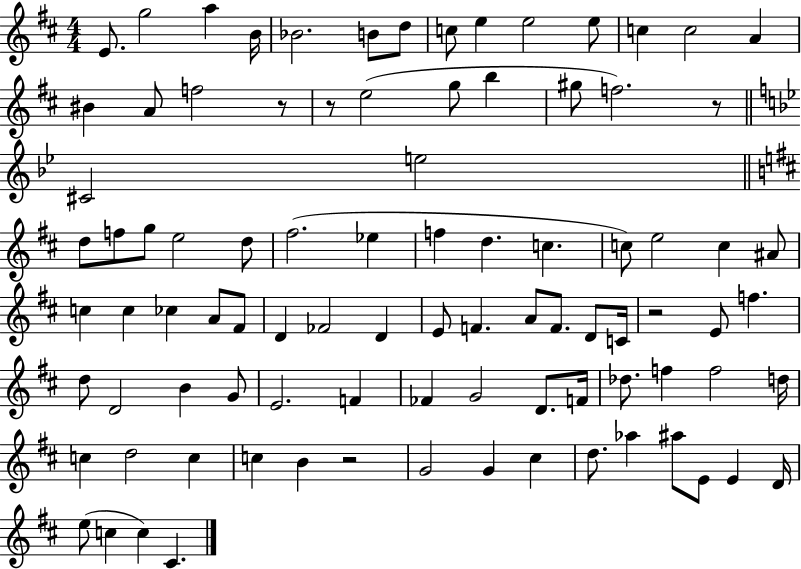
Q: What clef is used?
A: treble